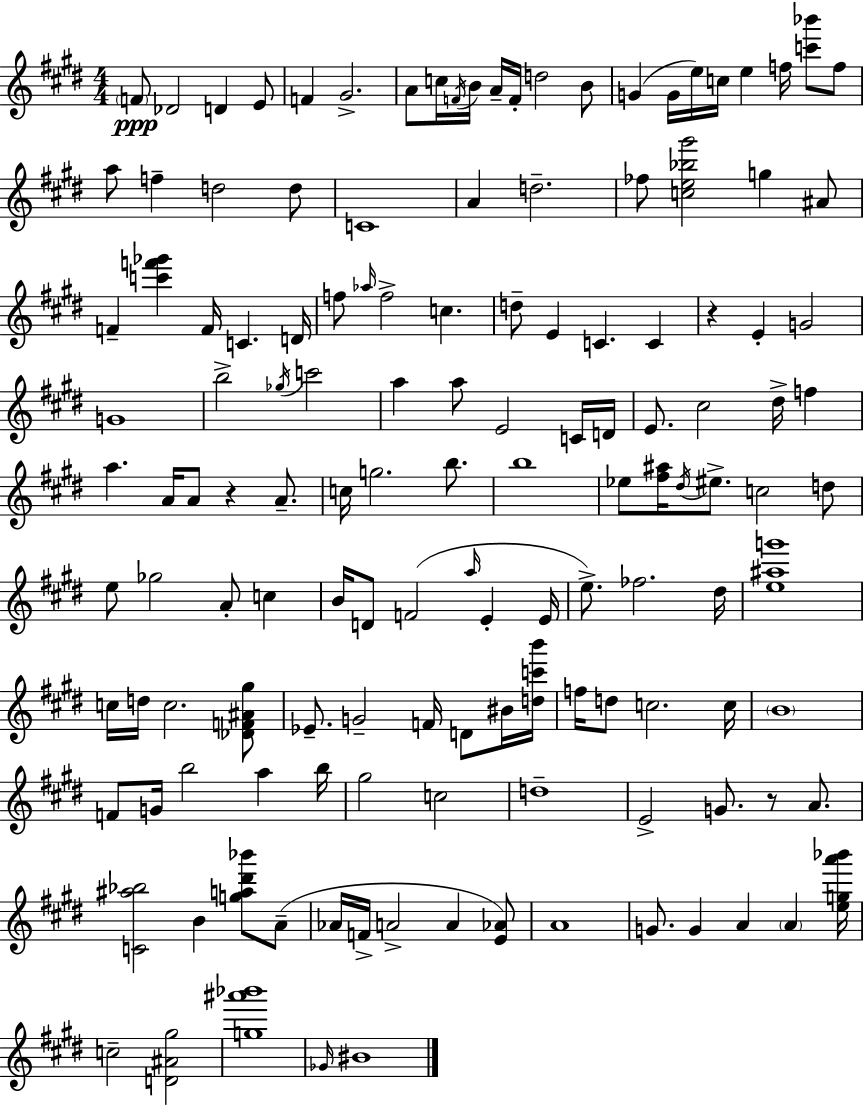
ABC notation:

X:1
T:
M:4/4
L:1/8
K:E
!ppp!=F _D4 =D2 E | =F2 !accent!G6 | A =c/2 {/=F/2} B/2 !tenuto!A/2 .=F/2 =d4 B | (=G2 =G/2 e/2) =c/2 e2 =f/2 [=c'_b'] =f |
a !tenuto!=f2 =d4 =d | =C8 | A2 !tenuto!=d6 | _f [=ce_bg']4 =g2 ^A |
!tenuto!=F2 [=c'=f'_g']2 =F/2 =C3 =D/2 | =f {_a/2} !accent!=f4 =c3 | !tenuto!=d E2 =C3 =C2 | z2 .E2 =G4 |
=G8 | !accent!b4 {/_g/2} =c'4 | a2 a E4 =C/2 =D/2 | E3/2 c4 !accent!d/2 =f2 |
a3 A/2 A z2 !tenuto!A3/2 | =c/2 =g6 b3/2 | b8 | _e [f^a]/2 {/d/2} !accent!^e3/2 =c4 =d |
e _g4 .A =c2 | B/2 =D (=F4 {a/2} .E2 E/2 | !accent!e3/2) _f6 d/2 | [e^a=g']8 |
=c/2 =d/2 =c6 [_D=F^Ag] | !tenuto!_E3/2 !tenuto!=G4 =F/2 =D ^B/2 [=d=c'=b']/2 | =f/2 =d =c6 =c/2 | B8 |
=F =G/2 b4 a2 b/2 | g4 =c4 | !tenuto!=d8 | !accent!E4 =G3/2 z A3/2 |
[=C^a_b]4 =B2 [=g=ad'_b'] (!tenuto!=A | _A/2 !accent!=F/2 !accent!=A4 =A2 [E_A]) | A8 | =G3/2 =G2 A2 A2 [e=ga'_b']/2 |
!tenuto!=c4 [=D^Ag]4 | [=g^a'_b']8 | {_G/2} ^B8 |]